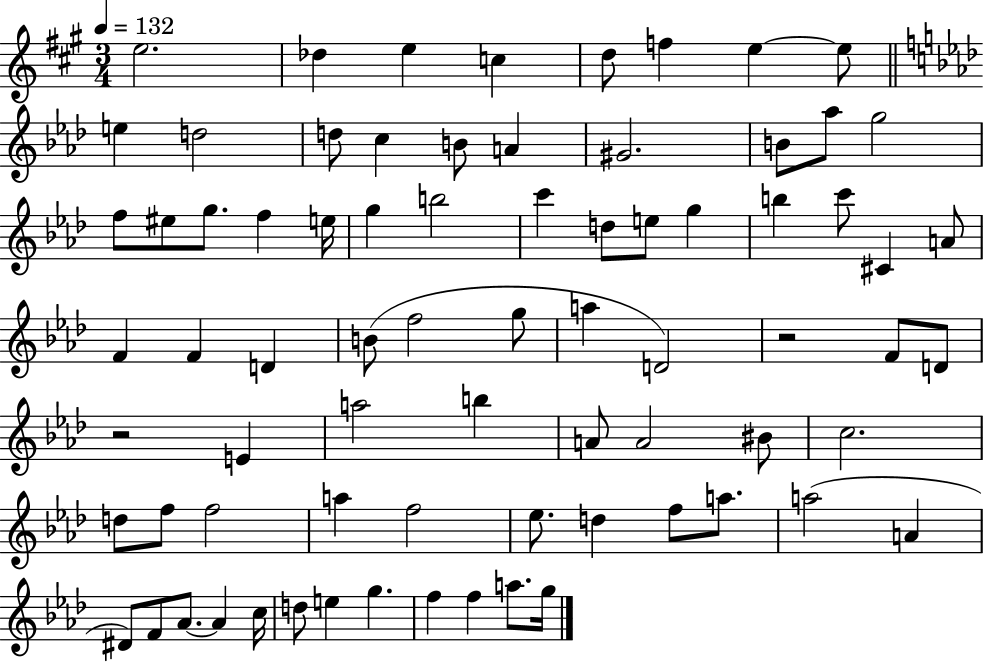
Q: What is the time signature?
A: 3/4